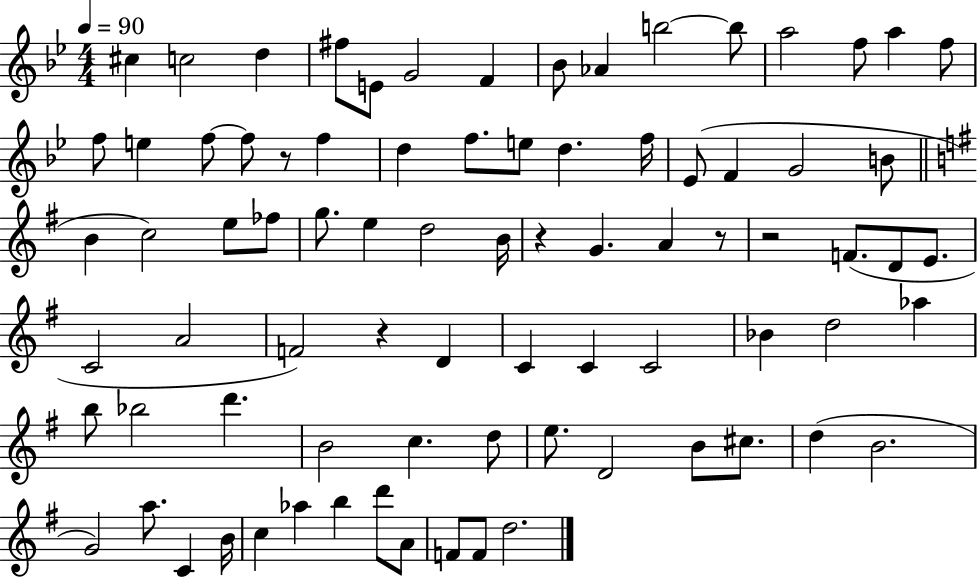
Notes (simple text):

C#5/q C5/h D5/q F#5/e E4/e G4/h F4/q Bb4/e Ab4/q B5/h B5/e A5/h F5/e A5/q F5/e F5/e E5/q F5/e F5/e R/e F5/q D5/q F5/e. E5/e D5/q. F5/s Eb4/e F4/q G4/h B4/e B4/q C5/h E5/e Fb5/e G5/e. E5/q D5/h B4/s R/q G4/q. A4/q R/e R/h F4/e. D4/e E4/e. C4/h A4/h F4/h R/q D4/q C4/q C4/q C4/h Bb4/q D5/h Ab5/q B5/e Bb5/h D6/q. B4/h C5/q. D5/e E5/e. D4/h B4/e C#5/e. D5/q B4/h. G4/h A5/e. C4/q B4/s C5/q Ab5/q B5/q D6/e A4/e F4/e F4/e D5/h.